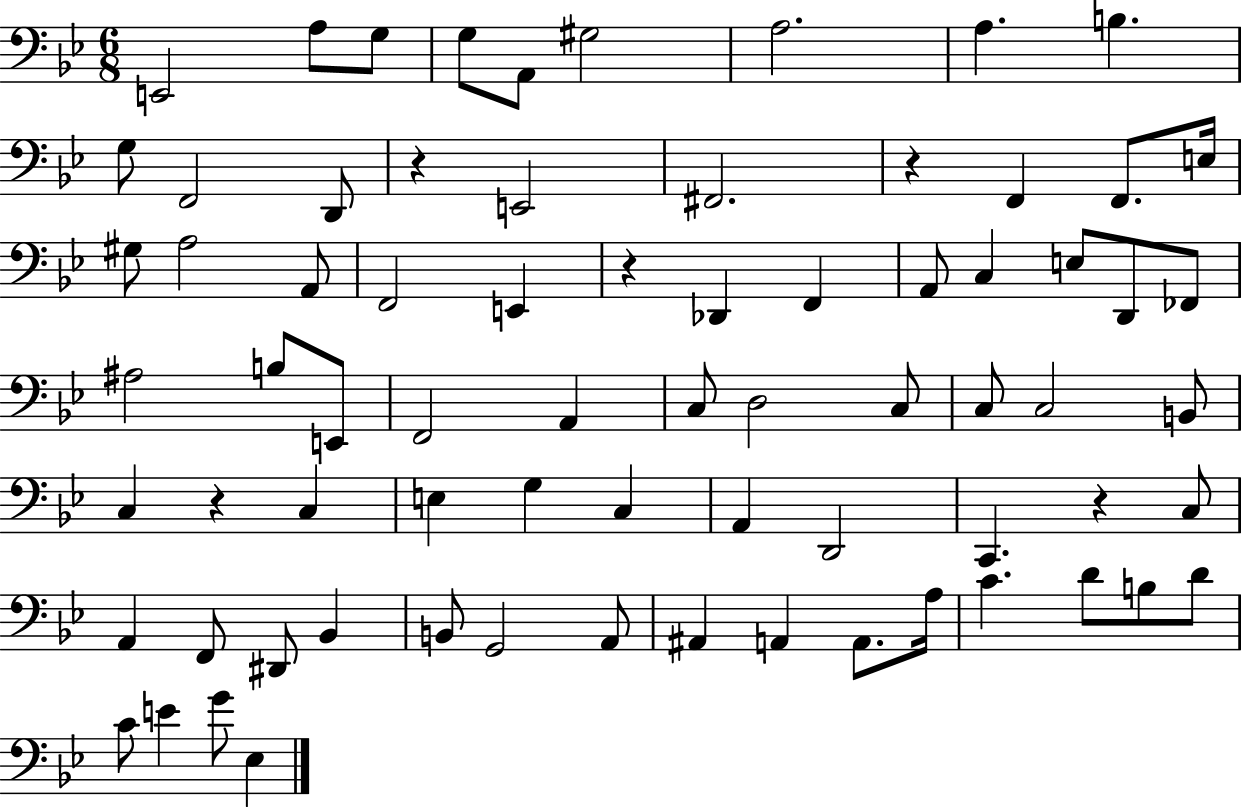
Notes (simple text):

E2/h A3/e G3/e G3/e A2/e G#3/h A3/h. A3/q. B3/q. G3/e F2/h D2/e R/q E2/h F#2/h. R/q F2/q F2/e. E3/s G#3/e A3/h A2/e F2/h E2/q R/q Db2/q F2/q A2/e C3/q E3/e D2/e Fb2/e A#3/h B3/e E2/e F2/h A2/q C3/e D3/h C3/e C3/e C3/h B2/e C3/q R/q C3/q E3/q G3/q C3/q A2/q D2/h C2/q. R/q C3/e A2/q F2/e D#2/e Bb2/q B2/e G2/h A2/e A#2/q A2/q A2/e. A3/s C4/q. D4/e B3/e D4/e C4/e E4/q G4/e Eb3/q